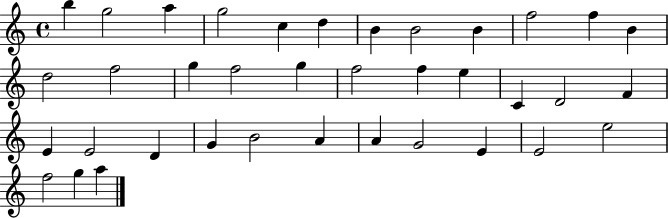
B5/q G5/h A5/q G5/h C5/q D5/q B4/q B4/h B4/q F5/h F5/q B4/q D5/h F5/h G5/q F5/h G5/q F5/h F5/q E5/q C4/q D4/h F4/q E4/q E4/h D4/q G4/q B4/h A4/q A4/q G4/h E4/q E4/h E5/h F5/h G5/q A5/q